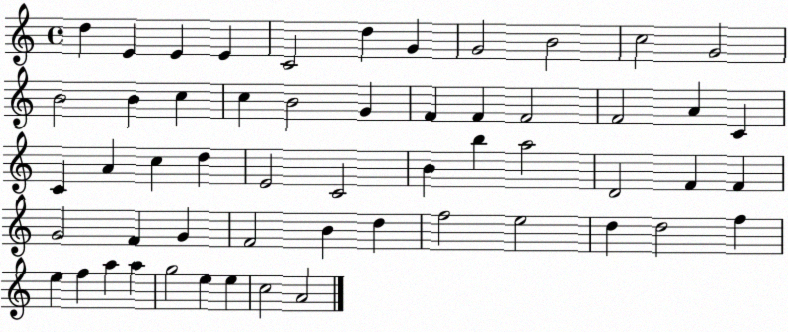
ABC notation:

X:1
T:
M:C
L:1/8
K:C
d2 E2 E2 E2 | C4 d2 G2 | G4 B4 | c4 G4 |
B4 B2 c2 | c2 B4 G2 | F2 F2 F4 | F4 A2 C2 |
C2 A2 c2 d2 | E4 C4 | B2 b2 a4 | D4 F2 F2 |
G4 F2 G2 | F4 B2 d2 | f4 e4 | d2 d4 f2 |
e2 f2 a2 a2 | g4 e2 e2 | c4 A4 |]